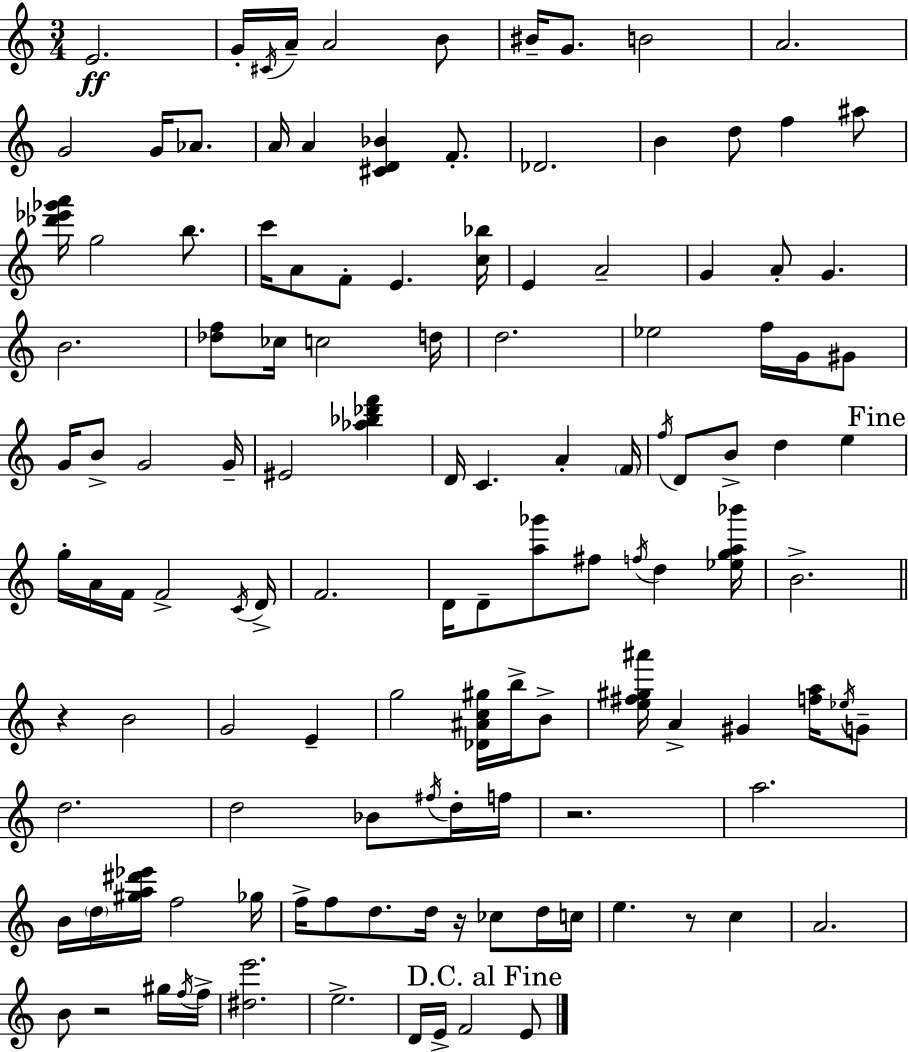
{
  \clef treble
  \numericTimeSignature
  \time 3/4
  \key c \major
  e'2.\ff | g'16-. \acciaccatura { cis'16 } a'16-- a'2 b'8 | bis'16-- g'8. b'2 | a'2. | \break g'2 g'16 aes'8. | a'16 a'4 <cis' d' bes'>4 f'8.-. | des'2. | b'4 d''8 f''4 ais''8 | \break <des''' ees''' ges''' a'''>16 g''2 b''8. | c'''16 a'8 f'8-. e'4. <c'' bes''>16 | e'4 a'2-- | g'4 a'8-. g'4. | \break b'2. | <des'' f''>8 ces''16 c''2 d''16 | d''2. | ees''2 f''16 g'16 gis'8 | \break g'16 b'8-> g'2 g'16-- | eis'2 <aes'' bes'' des''' f'''>4 | d'16 c'4. a'4-. \parenthesize f'16 | \acciaccatura { f''16 } d'8 b'8-> d''4 e''4 | \break \once \override Score.RehearsalMark.break-visibility = #begin-of-line-invisible \once \override Score.RehearsalMark.self-alignment-X = #RIGHT \mark "Fine" g''16-. a'16 f'16 f'2-> \acciaccatura { c'16 } d'16-> | f'2. | d'16 d'8-- <a'' ges'''>8 fis''8 \acciaccatura { f''16 } d''4 <ees'' g'' a'' bes'''>16 | b'2.-> | \break \bar "||" \break \key c \major r4 b'2 | g'2 e'4-- | g''2 <des' ais' c'' gis''>16 b''16-> b'8-> | <e'' fis'' gis'' ais'''>16 a'4-> gis'4 <f'' a''>16 \acciaccatura { ees''16 } g'8-- | \break d''2. | d''2 bes'8 \acciaccatura { fis''16 } d''16-. f''16 | r2. | a''2. | \break b'16 \parenthesize d''16 <gis'' a'' dis''' ees'''>16 f''2 ges''16 | f''16-> f''8 d''8. d''16 r16 ces''8 d''16 c''16 | e''4. r8 c''4 | a'2. | \break b'8 r2 gis''16 \acciaccatura { f''16 } f''16-> | <dis'' e'''>2. | e''2.-> | d'16 e'16-> f'2 e'8 | \break \once \override Score.RehearsalMark.break-visibility = #begin-of-line-invisible \once \override Score.RehearsalMark.self-alignment-X = #RIGHT \mark "D.C. al Fine" \bar "|."
}